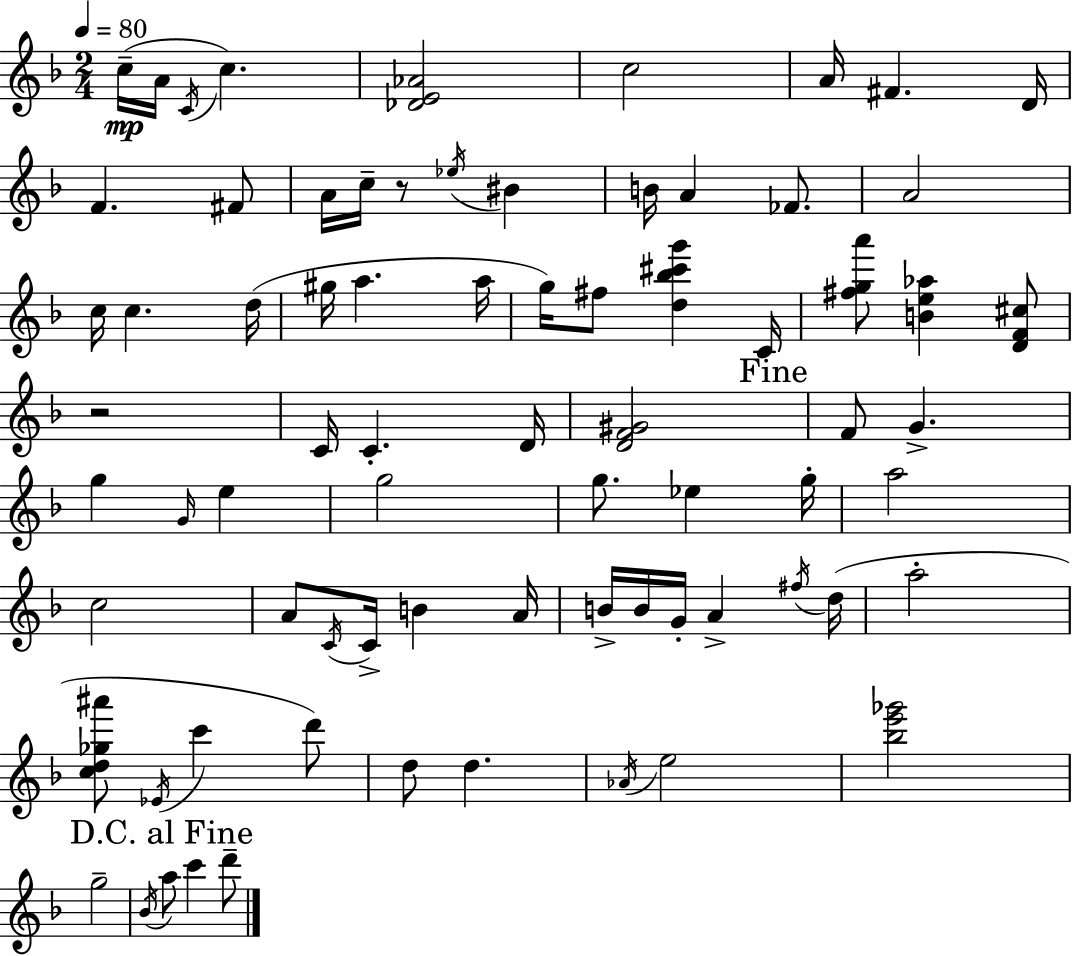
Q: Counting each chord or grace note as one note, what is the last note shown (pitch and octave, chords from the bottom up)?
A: D6